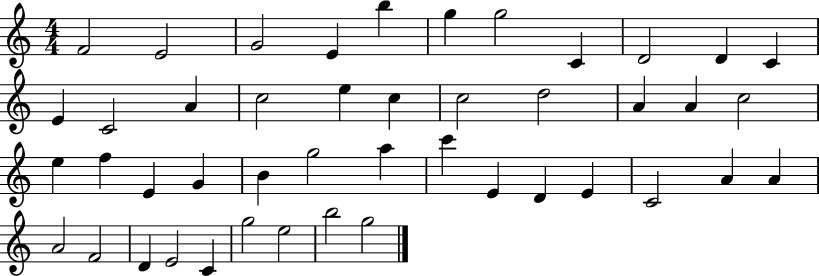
X:1
T:
M:4/4
L:1/8
K:C
F4 E4 | G4 E2 b2 | g2 g4 C2 | D4 D2 C2 |
E2 C4 A2 | c4 e2 c2 | c4 d4 | A2 A2 c4 |
e2 f2 E2 G2 | B2 g4 a2 | c'2 E2 D2 E2 | C4 A2 A2 |
A4 F4 | D2 E4 C2 | g4 e4 | b4 g4 |]